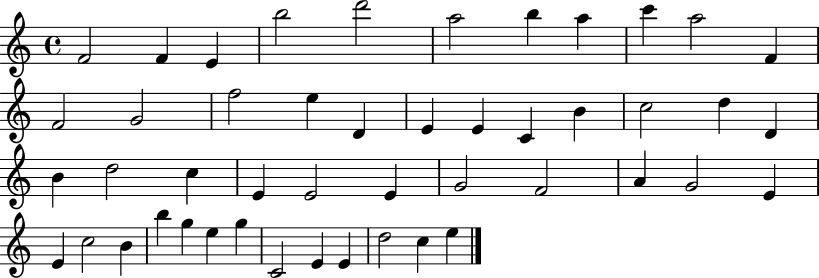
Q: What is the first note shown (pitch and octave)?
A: F4